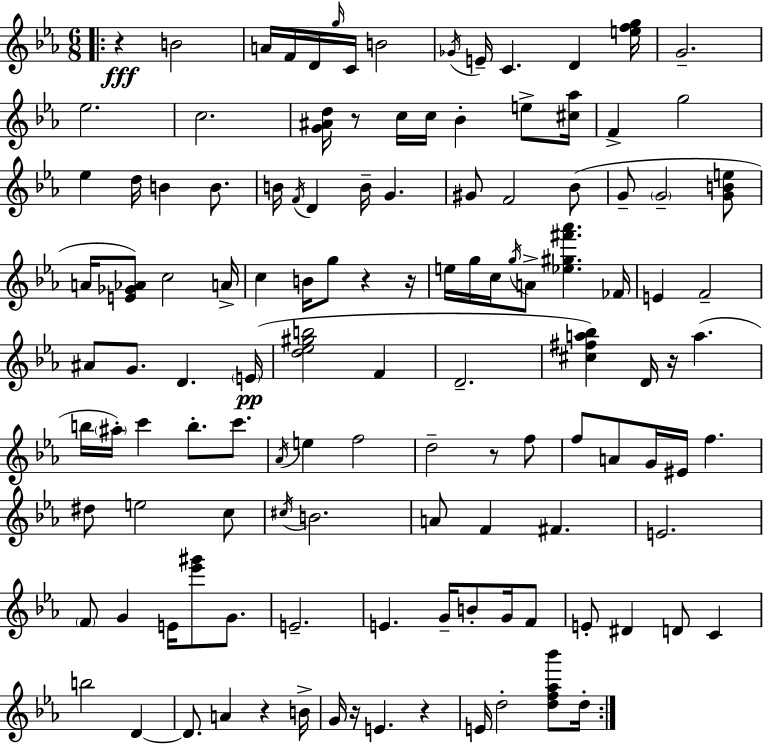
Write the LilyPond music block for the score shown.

{
  \clef treble
  \numericTimeSignature
  \time 6/8
  \key c \minor
  \repeat volta 2 { \bar ".|:" r4\fff b'2 | a'16 f'16 d'16 \grace { g''16 } c'16 b'2 | \acciaccatura { ges'16 } e'16-- c'4. d'4 <e'' f'' g''>16 | g'2.-- | \break ees''2. | c''2. | <g' ais' d''>16 r8 c''16 c''16 bes'4-. e''8-> <cis'' aes''>16 | f'4-> g''2 | \break ees''4 d''16 b'4 b'8. | b'16 \acciaccatura { f'16 } d'4 b'16-- g'4. | gis'8 f'2 bes'8( | g'8-- \parenthesize g'2-- <g' b' e''>8 | \break a'16 <e' ges' aes'>8) c''2 a'16-> | c''4 b'16 g''8 r4 r16 | e''16 g''16 c''16 \acciaccatura { g''16 } a'8-> <ees'' gis'' fis''' aes'''>4. fes'16 | e'4 f'2-- | \break ais'8 g'8. d'4. \parenthesize e'16(\pp | <d'' ees'' gis'' b''>2 f'4 | d'2.-- | <cis'' fis'' a'' bes''>4) d'16 r16 a''4.( | \break b''16 \parenthesize ais''16-.) c'''4 b''8.-. c'''8. | \acciaccatura { aes'16 } e''4 f''2 | d''2-- r8 f''8 | f''8 a'8 g'16 eis'16 f''4. | \break dis''8 e''2 c''8 | \acciaccatura { cis''16 } b'2. | a'8 f'4 fis'4. | e'2. | \break \parenthesize f'8 g'4 e'16 <ees''' gis'''>8 g'8. | e'2.-- | e'4. g'16-- b'8-. g'16 f'8 | e'8-. dis'4 d'8 c'4 | \break b''2 d'4~ | d'8. a'4 r4 b'16-> | g'16 r16 e'4. r4 | e'16 d''2-. <d'' f'' aes'' bes'''>8 d''16-. | \break }
}